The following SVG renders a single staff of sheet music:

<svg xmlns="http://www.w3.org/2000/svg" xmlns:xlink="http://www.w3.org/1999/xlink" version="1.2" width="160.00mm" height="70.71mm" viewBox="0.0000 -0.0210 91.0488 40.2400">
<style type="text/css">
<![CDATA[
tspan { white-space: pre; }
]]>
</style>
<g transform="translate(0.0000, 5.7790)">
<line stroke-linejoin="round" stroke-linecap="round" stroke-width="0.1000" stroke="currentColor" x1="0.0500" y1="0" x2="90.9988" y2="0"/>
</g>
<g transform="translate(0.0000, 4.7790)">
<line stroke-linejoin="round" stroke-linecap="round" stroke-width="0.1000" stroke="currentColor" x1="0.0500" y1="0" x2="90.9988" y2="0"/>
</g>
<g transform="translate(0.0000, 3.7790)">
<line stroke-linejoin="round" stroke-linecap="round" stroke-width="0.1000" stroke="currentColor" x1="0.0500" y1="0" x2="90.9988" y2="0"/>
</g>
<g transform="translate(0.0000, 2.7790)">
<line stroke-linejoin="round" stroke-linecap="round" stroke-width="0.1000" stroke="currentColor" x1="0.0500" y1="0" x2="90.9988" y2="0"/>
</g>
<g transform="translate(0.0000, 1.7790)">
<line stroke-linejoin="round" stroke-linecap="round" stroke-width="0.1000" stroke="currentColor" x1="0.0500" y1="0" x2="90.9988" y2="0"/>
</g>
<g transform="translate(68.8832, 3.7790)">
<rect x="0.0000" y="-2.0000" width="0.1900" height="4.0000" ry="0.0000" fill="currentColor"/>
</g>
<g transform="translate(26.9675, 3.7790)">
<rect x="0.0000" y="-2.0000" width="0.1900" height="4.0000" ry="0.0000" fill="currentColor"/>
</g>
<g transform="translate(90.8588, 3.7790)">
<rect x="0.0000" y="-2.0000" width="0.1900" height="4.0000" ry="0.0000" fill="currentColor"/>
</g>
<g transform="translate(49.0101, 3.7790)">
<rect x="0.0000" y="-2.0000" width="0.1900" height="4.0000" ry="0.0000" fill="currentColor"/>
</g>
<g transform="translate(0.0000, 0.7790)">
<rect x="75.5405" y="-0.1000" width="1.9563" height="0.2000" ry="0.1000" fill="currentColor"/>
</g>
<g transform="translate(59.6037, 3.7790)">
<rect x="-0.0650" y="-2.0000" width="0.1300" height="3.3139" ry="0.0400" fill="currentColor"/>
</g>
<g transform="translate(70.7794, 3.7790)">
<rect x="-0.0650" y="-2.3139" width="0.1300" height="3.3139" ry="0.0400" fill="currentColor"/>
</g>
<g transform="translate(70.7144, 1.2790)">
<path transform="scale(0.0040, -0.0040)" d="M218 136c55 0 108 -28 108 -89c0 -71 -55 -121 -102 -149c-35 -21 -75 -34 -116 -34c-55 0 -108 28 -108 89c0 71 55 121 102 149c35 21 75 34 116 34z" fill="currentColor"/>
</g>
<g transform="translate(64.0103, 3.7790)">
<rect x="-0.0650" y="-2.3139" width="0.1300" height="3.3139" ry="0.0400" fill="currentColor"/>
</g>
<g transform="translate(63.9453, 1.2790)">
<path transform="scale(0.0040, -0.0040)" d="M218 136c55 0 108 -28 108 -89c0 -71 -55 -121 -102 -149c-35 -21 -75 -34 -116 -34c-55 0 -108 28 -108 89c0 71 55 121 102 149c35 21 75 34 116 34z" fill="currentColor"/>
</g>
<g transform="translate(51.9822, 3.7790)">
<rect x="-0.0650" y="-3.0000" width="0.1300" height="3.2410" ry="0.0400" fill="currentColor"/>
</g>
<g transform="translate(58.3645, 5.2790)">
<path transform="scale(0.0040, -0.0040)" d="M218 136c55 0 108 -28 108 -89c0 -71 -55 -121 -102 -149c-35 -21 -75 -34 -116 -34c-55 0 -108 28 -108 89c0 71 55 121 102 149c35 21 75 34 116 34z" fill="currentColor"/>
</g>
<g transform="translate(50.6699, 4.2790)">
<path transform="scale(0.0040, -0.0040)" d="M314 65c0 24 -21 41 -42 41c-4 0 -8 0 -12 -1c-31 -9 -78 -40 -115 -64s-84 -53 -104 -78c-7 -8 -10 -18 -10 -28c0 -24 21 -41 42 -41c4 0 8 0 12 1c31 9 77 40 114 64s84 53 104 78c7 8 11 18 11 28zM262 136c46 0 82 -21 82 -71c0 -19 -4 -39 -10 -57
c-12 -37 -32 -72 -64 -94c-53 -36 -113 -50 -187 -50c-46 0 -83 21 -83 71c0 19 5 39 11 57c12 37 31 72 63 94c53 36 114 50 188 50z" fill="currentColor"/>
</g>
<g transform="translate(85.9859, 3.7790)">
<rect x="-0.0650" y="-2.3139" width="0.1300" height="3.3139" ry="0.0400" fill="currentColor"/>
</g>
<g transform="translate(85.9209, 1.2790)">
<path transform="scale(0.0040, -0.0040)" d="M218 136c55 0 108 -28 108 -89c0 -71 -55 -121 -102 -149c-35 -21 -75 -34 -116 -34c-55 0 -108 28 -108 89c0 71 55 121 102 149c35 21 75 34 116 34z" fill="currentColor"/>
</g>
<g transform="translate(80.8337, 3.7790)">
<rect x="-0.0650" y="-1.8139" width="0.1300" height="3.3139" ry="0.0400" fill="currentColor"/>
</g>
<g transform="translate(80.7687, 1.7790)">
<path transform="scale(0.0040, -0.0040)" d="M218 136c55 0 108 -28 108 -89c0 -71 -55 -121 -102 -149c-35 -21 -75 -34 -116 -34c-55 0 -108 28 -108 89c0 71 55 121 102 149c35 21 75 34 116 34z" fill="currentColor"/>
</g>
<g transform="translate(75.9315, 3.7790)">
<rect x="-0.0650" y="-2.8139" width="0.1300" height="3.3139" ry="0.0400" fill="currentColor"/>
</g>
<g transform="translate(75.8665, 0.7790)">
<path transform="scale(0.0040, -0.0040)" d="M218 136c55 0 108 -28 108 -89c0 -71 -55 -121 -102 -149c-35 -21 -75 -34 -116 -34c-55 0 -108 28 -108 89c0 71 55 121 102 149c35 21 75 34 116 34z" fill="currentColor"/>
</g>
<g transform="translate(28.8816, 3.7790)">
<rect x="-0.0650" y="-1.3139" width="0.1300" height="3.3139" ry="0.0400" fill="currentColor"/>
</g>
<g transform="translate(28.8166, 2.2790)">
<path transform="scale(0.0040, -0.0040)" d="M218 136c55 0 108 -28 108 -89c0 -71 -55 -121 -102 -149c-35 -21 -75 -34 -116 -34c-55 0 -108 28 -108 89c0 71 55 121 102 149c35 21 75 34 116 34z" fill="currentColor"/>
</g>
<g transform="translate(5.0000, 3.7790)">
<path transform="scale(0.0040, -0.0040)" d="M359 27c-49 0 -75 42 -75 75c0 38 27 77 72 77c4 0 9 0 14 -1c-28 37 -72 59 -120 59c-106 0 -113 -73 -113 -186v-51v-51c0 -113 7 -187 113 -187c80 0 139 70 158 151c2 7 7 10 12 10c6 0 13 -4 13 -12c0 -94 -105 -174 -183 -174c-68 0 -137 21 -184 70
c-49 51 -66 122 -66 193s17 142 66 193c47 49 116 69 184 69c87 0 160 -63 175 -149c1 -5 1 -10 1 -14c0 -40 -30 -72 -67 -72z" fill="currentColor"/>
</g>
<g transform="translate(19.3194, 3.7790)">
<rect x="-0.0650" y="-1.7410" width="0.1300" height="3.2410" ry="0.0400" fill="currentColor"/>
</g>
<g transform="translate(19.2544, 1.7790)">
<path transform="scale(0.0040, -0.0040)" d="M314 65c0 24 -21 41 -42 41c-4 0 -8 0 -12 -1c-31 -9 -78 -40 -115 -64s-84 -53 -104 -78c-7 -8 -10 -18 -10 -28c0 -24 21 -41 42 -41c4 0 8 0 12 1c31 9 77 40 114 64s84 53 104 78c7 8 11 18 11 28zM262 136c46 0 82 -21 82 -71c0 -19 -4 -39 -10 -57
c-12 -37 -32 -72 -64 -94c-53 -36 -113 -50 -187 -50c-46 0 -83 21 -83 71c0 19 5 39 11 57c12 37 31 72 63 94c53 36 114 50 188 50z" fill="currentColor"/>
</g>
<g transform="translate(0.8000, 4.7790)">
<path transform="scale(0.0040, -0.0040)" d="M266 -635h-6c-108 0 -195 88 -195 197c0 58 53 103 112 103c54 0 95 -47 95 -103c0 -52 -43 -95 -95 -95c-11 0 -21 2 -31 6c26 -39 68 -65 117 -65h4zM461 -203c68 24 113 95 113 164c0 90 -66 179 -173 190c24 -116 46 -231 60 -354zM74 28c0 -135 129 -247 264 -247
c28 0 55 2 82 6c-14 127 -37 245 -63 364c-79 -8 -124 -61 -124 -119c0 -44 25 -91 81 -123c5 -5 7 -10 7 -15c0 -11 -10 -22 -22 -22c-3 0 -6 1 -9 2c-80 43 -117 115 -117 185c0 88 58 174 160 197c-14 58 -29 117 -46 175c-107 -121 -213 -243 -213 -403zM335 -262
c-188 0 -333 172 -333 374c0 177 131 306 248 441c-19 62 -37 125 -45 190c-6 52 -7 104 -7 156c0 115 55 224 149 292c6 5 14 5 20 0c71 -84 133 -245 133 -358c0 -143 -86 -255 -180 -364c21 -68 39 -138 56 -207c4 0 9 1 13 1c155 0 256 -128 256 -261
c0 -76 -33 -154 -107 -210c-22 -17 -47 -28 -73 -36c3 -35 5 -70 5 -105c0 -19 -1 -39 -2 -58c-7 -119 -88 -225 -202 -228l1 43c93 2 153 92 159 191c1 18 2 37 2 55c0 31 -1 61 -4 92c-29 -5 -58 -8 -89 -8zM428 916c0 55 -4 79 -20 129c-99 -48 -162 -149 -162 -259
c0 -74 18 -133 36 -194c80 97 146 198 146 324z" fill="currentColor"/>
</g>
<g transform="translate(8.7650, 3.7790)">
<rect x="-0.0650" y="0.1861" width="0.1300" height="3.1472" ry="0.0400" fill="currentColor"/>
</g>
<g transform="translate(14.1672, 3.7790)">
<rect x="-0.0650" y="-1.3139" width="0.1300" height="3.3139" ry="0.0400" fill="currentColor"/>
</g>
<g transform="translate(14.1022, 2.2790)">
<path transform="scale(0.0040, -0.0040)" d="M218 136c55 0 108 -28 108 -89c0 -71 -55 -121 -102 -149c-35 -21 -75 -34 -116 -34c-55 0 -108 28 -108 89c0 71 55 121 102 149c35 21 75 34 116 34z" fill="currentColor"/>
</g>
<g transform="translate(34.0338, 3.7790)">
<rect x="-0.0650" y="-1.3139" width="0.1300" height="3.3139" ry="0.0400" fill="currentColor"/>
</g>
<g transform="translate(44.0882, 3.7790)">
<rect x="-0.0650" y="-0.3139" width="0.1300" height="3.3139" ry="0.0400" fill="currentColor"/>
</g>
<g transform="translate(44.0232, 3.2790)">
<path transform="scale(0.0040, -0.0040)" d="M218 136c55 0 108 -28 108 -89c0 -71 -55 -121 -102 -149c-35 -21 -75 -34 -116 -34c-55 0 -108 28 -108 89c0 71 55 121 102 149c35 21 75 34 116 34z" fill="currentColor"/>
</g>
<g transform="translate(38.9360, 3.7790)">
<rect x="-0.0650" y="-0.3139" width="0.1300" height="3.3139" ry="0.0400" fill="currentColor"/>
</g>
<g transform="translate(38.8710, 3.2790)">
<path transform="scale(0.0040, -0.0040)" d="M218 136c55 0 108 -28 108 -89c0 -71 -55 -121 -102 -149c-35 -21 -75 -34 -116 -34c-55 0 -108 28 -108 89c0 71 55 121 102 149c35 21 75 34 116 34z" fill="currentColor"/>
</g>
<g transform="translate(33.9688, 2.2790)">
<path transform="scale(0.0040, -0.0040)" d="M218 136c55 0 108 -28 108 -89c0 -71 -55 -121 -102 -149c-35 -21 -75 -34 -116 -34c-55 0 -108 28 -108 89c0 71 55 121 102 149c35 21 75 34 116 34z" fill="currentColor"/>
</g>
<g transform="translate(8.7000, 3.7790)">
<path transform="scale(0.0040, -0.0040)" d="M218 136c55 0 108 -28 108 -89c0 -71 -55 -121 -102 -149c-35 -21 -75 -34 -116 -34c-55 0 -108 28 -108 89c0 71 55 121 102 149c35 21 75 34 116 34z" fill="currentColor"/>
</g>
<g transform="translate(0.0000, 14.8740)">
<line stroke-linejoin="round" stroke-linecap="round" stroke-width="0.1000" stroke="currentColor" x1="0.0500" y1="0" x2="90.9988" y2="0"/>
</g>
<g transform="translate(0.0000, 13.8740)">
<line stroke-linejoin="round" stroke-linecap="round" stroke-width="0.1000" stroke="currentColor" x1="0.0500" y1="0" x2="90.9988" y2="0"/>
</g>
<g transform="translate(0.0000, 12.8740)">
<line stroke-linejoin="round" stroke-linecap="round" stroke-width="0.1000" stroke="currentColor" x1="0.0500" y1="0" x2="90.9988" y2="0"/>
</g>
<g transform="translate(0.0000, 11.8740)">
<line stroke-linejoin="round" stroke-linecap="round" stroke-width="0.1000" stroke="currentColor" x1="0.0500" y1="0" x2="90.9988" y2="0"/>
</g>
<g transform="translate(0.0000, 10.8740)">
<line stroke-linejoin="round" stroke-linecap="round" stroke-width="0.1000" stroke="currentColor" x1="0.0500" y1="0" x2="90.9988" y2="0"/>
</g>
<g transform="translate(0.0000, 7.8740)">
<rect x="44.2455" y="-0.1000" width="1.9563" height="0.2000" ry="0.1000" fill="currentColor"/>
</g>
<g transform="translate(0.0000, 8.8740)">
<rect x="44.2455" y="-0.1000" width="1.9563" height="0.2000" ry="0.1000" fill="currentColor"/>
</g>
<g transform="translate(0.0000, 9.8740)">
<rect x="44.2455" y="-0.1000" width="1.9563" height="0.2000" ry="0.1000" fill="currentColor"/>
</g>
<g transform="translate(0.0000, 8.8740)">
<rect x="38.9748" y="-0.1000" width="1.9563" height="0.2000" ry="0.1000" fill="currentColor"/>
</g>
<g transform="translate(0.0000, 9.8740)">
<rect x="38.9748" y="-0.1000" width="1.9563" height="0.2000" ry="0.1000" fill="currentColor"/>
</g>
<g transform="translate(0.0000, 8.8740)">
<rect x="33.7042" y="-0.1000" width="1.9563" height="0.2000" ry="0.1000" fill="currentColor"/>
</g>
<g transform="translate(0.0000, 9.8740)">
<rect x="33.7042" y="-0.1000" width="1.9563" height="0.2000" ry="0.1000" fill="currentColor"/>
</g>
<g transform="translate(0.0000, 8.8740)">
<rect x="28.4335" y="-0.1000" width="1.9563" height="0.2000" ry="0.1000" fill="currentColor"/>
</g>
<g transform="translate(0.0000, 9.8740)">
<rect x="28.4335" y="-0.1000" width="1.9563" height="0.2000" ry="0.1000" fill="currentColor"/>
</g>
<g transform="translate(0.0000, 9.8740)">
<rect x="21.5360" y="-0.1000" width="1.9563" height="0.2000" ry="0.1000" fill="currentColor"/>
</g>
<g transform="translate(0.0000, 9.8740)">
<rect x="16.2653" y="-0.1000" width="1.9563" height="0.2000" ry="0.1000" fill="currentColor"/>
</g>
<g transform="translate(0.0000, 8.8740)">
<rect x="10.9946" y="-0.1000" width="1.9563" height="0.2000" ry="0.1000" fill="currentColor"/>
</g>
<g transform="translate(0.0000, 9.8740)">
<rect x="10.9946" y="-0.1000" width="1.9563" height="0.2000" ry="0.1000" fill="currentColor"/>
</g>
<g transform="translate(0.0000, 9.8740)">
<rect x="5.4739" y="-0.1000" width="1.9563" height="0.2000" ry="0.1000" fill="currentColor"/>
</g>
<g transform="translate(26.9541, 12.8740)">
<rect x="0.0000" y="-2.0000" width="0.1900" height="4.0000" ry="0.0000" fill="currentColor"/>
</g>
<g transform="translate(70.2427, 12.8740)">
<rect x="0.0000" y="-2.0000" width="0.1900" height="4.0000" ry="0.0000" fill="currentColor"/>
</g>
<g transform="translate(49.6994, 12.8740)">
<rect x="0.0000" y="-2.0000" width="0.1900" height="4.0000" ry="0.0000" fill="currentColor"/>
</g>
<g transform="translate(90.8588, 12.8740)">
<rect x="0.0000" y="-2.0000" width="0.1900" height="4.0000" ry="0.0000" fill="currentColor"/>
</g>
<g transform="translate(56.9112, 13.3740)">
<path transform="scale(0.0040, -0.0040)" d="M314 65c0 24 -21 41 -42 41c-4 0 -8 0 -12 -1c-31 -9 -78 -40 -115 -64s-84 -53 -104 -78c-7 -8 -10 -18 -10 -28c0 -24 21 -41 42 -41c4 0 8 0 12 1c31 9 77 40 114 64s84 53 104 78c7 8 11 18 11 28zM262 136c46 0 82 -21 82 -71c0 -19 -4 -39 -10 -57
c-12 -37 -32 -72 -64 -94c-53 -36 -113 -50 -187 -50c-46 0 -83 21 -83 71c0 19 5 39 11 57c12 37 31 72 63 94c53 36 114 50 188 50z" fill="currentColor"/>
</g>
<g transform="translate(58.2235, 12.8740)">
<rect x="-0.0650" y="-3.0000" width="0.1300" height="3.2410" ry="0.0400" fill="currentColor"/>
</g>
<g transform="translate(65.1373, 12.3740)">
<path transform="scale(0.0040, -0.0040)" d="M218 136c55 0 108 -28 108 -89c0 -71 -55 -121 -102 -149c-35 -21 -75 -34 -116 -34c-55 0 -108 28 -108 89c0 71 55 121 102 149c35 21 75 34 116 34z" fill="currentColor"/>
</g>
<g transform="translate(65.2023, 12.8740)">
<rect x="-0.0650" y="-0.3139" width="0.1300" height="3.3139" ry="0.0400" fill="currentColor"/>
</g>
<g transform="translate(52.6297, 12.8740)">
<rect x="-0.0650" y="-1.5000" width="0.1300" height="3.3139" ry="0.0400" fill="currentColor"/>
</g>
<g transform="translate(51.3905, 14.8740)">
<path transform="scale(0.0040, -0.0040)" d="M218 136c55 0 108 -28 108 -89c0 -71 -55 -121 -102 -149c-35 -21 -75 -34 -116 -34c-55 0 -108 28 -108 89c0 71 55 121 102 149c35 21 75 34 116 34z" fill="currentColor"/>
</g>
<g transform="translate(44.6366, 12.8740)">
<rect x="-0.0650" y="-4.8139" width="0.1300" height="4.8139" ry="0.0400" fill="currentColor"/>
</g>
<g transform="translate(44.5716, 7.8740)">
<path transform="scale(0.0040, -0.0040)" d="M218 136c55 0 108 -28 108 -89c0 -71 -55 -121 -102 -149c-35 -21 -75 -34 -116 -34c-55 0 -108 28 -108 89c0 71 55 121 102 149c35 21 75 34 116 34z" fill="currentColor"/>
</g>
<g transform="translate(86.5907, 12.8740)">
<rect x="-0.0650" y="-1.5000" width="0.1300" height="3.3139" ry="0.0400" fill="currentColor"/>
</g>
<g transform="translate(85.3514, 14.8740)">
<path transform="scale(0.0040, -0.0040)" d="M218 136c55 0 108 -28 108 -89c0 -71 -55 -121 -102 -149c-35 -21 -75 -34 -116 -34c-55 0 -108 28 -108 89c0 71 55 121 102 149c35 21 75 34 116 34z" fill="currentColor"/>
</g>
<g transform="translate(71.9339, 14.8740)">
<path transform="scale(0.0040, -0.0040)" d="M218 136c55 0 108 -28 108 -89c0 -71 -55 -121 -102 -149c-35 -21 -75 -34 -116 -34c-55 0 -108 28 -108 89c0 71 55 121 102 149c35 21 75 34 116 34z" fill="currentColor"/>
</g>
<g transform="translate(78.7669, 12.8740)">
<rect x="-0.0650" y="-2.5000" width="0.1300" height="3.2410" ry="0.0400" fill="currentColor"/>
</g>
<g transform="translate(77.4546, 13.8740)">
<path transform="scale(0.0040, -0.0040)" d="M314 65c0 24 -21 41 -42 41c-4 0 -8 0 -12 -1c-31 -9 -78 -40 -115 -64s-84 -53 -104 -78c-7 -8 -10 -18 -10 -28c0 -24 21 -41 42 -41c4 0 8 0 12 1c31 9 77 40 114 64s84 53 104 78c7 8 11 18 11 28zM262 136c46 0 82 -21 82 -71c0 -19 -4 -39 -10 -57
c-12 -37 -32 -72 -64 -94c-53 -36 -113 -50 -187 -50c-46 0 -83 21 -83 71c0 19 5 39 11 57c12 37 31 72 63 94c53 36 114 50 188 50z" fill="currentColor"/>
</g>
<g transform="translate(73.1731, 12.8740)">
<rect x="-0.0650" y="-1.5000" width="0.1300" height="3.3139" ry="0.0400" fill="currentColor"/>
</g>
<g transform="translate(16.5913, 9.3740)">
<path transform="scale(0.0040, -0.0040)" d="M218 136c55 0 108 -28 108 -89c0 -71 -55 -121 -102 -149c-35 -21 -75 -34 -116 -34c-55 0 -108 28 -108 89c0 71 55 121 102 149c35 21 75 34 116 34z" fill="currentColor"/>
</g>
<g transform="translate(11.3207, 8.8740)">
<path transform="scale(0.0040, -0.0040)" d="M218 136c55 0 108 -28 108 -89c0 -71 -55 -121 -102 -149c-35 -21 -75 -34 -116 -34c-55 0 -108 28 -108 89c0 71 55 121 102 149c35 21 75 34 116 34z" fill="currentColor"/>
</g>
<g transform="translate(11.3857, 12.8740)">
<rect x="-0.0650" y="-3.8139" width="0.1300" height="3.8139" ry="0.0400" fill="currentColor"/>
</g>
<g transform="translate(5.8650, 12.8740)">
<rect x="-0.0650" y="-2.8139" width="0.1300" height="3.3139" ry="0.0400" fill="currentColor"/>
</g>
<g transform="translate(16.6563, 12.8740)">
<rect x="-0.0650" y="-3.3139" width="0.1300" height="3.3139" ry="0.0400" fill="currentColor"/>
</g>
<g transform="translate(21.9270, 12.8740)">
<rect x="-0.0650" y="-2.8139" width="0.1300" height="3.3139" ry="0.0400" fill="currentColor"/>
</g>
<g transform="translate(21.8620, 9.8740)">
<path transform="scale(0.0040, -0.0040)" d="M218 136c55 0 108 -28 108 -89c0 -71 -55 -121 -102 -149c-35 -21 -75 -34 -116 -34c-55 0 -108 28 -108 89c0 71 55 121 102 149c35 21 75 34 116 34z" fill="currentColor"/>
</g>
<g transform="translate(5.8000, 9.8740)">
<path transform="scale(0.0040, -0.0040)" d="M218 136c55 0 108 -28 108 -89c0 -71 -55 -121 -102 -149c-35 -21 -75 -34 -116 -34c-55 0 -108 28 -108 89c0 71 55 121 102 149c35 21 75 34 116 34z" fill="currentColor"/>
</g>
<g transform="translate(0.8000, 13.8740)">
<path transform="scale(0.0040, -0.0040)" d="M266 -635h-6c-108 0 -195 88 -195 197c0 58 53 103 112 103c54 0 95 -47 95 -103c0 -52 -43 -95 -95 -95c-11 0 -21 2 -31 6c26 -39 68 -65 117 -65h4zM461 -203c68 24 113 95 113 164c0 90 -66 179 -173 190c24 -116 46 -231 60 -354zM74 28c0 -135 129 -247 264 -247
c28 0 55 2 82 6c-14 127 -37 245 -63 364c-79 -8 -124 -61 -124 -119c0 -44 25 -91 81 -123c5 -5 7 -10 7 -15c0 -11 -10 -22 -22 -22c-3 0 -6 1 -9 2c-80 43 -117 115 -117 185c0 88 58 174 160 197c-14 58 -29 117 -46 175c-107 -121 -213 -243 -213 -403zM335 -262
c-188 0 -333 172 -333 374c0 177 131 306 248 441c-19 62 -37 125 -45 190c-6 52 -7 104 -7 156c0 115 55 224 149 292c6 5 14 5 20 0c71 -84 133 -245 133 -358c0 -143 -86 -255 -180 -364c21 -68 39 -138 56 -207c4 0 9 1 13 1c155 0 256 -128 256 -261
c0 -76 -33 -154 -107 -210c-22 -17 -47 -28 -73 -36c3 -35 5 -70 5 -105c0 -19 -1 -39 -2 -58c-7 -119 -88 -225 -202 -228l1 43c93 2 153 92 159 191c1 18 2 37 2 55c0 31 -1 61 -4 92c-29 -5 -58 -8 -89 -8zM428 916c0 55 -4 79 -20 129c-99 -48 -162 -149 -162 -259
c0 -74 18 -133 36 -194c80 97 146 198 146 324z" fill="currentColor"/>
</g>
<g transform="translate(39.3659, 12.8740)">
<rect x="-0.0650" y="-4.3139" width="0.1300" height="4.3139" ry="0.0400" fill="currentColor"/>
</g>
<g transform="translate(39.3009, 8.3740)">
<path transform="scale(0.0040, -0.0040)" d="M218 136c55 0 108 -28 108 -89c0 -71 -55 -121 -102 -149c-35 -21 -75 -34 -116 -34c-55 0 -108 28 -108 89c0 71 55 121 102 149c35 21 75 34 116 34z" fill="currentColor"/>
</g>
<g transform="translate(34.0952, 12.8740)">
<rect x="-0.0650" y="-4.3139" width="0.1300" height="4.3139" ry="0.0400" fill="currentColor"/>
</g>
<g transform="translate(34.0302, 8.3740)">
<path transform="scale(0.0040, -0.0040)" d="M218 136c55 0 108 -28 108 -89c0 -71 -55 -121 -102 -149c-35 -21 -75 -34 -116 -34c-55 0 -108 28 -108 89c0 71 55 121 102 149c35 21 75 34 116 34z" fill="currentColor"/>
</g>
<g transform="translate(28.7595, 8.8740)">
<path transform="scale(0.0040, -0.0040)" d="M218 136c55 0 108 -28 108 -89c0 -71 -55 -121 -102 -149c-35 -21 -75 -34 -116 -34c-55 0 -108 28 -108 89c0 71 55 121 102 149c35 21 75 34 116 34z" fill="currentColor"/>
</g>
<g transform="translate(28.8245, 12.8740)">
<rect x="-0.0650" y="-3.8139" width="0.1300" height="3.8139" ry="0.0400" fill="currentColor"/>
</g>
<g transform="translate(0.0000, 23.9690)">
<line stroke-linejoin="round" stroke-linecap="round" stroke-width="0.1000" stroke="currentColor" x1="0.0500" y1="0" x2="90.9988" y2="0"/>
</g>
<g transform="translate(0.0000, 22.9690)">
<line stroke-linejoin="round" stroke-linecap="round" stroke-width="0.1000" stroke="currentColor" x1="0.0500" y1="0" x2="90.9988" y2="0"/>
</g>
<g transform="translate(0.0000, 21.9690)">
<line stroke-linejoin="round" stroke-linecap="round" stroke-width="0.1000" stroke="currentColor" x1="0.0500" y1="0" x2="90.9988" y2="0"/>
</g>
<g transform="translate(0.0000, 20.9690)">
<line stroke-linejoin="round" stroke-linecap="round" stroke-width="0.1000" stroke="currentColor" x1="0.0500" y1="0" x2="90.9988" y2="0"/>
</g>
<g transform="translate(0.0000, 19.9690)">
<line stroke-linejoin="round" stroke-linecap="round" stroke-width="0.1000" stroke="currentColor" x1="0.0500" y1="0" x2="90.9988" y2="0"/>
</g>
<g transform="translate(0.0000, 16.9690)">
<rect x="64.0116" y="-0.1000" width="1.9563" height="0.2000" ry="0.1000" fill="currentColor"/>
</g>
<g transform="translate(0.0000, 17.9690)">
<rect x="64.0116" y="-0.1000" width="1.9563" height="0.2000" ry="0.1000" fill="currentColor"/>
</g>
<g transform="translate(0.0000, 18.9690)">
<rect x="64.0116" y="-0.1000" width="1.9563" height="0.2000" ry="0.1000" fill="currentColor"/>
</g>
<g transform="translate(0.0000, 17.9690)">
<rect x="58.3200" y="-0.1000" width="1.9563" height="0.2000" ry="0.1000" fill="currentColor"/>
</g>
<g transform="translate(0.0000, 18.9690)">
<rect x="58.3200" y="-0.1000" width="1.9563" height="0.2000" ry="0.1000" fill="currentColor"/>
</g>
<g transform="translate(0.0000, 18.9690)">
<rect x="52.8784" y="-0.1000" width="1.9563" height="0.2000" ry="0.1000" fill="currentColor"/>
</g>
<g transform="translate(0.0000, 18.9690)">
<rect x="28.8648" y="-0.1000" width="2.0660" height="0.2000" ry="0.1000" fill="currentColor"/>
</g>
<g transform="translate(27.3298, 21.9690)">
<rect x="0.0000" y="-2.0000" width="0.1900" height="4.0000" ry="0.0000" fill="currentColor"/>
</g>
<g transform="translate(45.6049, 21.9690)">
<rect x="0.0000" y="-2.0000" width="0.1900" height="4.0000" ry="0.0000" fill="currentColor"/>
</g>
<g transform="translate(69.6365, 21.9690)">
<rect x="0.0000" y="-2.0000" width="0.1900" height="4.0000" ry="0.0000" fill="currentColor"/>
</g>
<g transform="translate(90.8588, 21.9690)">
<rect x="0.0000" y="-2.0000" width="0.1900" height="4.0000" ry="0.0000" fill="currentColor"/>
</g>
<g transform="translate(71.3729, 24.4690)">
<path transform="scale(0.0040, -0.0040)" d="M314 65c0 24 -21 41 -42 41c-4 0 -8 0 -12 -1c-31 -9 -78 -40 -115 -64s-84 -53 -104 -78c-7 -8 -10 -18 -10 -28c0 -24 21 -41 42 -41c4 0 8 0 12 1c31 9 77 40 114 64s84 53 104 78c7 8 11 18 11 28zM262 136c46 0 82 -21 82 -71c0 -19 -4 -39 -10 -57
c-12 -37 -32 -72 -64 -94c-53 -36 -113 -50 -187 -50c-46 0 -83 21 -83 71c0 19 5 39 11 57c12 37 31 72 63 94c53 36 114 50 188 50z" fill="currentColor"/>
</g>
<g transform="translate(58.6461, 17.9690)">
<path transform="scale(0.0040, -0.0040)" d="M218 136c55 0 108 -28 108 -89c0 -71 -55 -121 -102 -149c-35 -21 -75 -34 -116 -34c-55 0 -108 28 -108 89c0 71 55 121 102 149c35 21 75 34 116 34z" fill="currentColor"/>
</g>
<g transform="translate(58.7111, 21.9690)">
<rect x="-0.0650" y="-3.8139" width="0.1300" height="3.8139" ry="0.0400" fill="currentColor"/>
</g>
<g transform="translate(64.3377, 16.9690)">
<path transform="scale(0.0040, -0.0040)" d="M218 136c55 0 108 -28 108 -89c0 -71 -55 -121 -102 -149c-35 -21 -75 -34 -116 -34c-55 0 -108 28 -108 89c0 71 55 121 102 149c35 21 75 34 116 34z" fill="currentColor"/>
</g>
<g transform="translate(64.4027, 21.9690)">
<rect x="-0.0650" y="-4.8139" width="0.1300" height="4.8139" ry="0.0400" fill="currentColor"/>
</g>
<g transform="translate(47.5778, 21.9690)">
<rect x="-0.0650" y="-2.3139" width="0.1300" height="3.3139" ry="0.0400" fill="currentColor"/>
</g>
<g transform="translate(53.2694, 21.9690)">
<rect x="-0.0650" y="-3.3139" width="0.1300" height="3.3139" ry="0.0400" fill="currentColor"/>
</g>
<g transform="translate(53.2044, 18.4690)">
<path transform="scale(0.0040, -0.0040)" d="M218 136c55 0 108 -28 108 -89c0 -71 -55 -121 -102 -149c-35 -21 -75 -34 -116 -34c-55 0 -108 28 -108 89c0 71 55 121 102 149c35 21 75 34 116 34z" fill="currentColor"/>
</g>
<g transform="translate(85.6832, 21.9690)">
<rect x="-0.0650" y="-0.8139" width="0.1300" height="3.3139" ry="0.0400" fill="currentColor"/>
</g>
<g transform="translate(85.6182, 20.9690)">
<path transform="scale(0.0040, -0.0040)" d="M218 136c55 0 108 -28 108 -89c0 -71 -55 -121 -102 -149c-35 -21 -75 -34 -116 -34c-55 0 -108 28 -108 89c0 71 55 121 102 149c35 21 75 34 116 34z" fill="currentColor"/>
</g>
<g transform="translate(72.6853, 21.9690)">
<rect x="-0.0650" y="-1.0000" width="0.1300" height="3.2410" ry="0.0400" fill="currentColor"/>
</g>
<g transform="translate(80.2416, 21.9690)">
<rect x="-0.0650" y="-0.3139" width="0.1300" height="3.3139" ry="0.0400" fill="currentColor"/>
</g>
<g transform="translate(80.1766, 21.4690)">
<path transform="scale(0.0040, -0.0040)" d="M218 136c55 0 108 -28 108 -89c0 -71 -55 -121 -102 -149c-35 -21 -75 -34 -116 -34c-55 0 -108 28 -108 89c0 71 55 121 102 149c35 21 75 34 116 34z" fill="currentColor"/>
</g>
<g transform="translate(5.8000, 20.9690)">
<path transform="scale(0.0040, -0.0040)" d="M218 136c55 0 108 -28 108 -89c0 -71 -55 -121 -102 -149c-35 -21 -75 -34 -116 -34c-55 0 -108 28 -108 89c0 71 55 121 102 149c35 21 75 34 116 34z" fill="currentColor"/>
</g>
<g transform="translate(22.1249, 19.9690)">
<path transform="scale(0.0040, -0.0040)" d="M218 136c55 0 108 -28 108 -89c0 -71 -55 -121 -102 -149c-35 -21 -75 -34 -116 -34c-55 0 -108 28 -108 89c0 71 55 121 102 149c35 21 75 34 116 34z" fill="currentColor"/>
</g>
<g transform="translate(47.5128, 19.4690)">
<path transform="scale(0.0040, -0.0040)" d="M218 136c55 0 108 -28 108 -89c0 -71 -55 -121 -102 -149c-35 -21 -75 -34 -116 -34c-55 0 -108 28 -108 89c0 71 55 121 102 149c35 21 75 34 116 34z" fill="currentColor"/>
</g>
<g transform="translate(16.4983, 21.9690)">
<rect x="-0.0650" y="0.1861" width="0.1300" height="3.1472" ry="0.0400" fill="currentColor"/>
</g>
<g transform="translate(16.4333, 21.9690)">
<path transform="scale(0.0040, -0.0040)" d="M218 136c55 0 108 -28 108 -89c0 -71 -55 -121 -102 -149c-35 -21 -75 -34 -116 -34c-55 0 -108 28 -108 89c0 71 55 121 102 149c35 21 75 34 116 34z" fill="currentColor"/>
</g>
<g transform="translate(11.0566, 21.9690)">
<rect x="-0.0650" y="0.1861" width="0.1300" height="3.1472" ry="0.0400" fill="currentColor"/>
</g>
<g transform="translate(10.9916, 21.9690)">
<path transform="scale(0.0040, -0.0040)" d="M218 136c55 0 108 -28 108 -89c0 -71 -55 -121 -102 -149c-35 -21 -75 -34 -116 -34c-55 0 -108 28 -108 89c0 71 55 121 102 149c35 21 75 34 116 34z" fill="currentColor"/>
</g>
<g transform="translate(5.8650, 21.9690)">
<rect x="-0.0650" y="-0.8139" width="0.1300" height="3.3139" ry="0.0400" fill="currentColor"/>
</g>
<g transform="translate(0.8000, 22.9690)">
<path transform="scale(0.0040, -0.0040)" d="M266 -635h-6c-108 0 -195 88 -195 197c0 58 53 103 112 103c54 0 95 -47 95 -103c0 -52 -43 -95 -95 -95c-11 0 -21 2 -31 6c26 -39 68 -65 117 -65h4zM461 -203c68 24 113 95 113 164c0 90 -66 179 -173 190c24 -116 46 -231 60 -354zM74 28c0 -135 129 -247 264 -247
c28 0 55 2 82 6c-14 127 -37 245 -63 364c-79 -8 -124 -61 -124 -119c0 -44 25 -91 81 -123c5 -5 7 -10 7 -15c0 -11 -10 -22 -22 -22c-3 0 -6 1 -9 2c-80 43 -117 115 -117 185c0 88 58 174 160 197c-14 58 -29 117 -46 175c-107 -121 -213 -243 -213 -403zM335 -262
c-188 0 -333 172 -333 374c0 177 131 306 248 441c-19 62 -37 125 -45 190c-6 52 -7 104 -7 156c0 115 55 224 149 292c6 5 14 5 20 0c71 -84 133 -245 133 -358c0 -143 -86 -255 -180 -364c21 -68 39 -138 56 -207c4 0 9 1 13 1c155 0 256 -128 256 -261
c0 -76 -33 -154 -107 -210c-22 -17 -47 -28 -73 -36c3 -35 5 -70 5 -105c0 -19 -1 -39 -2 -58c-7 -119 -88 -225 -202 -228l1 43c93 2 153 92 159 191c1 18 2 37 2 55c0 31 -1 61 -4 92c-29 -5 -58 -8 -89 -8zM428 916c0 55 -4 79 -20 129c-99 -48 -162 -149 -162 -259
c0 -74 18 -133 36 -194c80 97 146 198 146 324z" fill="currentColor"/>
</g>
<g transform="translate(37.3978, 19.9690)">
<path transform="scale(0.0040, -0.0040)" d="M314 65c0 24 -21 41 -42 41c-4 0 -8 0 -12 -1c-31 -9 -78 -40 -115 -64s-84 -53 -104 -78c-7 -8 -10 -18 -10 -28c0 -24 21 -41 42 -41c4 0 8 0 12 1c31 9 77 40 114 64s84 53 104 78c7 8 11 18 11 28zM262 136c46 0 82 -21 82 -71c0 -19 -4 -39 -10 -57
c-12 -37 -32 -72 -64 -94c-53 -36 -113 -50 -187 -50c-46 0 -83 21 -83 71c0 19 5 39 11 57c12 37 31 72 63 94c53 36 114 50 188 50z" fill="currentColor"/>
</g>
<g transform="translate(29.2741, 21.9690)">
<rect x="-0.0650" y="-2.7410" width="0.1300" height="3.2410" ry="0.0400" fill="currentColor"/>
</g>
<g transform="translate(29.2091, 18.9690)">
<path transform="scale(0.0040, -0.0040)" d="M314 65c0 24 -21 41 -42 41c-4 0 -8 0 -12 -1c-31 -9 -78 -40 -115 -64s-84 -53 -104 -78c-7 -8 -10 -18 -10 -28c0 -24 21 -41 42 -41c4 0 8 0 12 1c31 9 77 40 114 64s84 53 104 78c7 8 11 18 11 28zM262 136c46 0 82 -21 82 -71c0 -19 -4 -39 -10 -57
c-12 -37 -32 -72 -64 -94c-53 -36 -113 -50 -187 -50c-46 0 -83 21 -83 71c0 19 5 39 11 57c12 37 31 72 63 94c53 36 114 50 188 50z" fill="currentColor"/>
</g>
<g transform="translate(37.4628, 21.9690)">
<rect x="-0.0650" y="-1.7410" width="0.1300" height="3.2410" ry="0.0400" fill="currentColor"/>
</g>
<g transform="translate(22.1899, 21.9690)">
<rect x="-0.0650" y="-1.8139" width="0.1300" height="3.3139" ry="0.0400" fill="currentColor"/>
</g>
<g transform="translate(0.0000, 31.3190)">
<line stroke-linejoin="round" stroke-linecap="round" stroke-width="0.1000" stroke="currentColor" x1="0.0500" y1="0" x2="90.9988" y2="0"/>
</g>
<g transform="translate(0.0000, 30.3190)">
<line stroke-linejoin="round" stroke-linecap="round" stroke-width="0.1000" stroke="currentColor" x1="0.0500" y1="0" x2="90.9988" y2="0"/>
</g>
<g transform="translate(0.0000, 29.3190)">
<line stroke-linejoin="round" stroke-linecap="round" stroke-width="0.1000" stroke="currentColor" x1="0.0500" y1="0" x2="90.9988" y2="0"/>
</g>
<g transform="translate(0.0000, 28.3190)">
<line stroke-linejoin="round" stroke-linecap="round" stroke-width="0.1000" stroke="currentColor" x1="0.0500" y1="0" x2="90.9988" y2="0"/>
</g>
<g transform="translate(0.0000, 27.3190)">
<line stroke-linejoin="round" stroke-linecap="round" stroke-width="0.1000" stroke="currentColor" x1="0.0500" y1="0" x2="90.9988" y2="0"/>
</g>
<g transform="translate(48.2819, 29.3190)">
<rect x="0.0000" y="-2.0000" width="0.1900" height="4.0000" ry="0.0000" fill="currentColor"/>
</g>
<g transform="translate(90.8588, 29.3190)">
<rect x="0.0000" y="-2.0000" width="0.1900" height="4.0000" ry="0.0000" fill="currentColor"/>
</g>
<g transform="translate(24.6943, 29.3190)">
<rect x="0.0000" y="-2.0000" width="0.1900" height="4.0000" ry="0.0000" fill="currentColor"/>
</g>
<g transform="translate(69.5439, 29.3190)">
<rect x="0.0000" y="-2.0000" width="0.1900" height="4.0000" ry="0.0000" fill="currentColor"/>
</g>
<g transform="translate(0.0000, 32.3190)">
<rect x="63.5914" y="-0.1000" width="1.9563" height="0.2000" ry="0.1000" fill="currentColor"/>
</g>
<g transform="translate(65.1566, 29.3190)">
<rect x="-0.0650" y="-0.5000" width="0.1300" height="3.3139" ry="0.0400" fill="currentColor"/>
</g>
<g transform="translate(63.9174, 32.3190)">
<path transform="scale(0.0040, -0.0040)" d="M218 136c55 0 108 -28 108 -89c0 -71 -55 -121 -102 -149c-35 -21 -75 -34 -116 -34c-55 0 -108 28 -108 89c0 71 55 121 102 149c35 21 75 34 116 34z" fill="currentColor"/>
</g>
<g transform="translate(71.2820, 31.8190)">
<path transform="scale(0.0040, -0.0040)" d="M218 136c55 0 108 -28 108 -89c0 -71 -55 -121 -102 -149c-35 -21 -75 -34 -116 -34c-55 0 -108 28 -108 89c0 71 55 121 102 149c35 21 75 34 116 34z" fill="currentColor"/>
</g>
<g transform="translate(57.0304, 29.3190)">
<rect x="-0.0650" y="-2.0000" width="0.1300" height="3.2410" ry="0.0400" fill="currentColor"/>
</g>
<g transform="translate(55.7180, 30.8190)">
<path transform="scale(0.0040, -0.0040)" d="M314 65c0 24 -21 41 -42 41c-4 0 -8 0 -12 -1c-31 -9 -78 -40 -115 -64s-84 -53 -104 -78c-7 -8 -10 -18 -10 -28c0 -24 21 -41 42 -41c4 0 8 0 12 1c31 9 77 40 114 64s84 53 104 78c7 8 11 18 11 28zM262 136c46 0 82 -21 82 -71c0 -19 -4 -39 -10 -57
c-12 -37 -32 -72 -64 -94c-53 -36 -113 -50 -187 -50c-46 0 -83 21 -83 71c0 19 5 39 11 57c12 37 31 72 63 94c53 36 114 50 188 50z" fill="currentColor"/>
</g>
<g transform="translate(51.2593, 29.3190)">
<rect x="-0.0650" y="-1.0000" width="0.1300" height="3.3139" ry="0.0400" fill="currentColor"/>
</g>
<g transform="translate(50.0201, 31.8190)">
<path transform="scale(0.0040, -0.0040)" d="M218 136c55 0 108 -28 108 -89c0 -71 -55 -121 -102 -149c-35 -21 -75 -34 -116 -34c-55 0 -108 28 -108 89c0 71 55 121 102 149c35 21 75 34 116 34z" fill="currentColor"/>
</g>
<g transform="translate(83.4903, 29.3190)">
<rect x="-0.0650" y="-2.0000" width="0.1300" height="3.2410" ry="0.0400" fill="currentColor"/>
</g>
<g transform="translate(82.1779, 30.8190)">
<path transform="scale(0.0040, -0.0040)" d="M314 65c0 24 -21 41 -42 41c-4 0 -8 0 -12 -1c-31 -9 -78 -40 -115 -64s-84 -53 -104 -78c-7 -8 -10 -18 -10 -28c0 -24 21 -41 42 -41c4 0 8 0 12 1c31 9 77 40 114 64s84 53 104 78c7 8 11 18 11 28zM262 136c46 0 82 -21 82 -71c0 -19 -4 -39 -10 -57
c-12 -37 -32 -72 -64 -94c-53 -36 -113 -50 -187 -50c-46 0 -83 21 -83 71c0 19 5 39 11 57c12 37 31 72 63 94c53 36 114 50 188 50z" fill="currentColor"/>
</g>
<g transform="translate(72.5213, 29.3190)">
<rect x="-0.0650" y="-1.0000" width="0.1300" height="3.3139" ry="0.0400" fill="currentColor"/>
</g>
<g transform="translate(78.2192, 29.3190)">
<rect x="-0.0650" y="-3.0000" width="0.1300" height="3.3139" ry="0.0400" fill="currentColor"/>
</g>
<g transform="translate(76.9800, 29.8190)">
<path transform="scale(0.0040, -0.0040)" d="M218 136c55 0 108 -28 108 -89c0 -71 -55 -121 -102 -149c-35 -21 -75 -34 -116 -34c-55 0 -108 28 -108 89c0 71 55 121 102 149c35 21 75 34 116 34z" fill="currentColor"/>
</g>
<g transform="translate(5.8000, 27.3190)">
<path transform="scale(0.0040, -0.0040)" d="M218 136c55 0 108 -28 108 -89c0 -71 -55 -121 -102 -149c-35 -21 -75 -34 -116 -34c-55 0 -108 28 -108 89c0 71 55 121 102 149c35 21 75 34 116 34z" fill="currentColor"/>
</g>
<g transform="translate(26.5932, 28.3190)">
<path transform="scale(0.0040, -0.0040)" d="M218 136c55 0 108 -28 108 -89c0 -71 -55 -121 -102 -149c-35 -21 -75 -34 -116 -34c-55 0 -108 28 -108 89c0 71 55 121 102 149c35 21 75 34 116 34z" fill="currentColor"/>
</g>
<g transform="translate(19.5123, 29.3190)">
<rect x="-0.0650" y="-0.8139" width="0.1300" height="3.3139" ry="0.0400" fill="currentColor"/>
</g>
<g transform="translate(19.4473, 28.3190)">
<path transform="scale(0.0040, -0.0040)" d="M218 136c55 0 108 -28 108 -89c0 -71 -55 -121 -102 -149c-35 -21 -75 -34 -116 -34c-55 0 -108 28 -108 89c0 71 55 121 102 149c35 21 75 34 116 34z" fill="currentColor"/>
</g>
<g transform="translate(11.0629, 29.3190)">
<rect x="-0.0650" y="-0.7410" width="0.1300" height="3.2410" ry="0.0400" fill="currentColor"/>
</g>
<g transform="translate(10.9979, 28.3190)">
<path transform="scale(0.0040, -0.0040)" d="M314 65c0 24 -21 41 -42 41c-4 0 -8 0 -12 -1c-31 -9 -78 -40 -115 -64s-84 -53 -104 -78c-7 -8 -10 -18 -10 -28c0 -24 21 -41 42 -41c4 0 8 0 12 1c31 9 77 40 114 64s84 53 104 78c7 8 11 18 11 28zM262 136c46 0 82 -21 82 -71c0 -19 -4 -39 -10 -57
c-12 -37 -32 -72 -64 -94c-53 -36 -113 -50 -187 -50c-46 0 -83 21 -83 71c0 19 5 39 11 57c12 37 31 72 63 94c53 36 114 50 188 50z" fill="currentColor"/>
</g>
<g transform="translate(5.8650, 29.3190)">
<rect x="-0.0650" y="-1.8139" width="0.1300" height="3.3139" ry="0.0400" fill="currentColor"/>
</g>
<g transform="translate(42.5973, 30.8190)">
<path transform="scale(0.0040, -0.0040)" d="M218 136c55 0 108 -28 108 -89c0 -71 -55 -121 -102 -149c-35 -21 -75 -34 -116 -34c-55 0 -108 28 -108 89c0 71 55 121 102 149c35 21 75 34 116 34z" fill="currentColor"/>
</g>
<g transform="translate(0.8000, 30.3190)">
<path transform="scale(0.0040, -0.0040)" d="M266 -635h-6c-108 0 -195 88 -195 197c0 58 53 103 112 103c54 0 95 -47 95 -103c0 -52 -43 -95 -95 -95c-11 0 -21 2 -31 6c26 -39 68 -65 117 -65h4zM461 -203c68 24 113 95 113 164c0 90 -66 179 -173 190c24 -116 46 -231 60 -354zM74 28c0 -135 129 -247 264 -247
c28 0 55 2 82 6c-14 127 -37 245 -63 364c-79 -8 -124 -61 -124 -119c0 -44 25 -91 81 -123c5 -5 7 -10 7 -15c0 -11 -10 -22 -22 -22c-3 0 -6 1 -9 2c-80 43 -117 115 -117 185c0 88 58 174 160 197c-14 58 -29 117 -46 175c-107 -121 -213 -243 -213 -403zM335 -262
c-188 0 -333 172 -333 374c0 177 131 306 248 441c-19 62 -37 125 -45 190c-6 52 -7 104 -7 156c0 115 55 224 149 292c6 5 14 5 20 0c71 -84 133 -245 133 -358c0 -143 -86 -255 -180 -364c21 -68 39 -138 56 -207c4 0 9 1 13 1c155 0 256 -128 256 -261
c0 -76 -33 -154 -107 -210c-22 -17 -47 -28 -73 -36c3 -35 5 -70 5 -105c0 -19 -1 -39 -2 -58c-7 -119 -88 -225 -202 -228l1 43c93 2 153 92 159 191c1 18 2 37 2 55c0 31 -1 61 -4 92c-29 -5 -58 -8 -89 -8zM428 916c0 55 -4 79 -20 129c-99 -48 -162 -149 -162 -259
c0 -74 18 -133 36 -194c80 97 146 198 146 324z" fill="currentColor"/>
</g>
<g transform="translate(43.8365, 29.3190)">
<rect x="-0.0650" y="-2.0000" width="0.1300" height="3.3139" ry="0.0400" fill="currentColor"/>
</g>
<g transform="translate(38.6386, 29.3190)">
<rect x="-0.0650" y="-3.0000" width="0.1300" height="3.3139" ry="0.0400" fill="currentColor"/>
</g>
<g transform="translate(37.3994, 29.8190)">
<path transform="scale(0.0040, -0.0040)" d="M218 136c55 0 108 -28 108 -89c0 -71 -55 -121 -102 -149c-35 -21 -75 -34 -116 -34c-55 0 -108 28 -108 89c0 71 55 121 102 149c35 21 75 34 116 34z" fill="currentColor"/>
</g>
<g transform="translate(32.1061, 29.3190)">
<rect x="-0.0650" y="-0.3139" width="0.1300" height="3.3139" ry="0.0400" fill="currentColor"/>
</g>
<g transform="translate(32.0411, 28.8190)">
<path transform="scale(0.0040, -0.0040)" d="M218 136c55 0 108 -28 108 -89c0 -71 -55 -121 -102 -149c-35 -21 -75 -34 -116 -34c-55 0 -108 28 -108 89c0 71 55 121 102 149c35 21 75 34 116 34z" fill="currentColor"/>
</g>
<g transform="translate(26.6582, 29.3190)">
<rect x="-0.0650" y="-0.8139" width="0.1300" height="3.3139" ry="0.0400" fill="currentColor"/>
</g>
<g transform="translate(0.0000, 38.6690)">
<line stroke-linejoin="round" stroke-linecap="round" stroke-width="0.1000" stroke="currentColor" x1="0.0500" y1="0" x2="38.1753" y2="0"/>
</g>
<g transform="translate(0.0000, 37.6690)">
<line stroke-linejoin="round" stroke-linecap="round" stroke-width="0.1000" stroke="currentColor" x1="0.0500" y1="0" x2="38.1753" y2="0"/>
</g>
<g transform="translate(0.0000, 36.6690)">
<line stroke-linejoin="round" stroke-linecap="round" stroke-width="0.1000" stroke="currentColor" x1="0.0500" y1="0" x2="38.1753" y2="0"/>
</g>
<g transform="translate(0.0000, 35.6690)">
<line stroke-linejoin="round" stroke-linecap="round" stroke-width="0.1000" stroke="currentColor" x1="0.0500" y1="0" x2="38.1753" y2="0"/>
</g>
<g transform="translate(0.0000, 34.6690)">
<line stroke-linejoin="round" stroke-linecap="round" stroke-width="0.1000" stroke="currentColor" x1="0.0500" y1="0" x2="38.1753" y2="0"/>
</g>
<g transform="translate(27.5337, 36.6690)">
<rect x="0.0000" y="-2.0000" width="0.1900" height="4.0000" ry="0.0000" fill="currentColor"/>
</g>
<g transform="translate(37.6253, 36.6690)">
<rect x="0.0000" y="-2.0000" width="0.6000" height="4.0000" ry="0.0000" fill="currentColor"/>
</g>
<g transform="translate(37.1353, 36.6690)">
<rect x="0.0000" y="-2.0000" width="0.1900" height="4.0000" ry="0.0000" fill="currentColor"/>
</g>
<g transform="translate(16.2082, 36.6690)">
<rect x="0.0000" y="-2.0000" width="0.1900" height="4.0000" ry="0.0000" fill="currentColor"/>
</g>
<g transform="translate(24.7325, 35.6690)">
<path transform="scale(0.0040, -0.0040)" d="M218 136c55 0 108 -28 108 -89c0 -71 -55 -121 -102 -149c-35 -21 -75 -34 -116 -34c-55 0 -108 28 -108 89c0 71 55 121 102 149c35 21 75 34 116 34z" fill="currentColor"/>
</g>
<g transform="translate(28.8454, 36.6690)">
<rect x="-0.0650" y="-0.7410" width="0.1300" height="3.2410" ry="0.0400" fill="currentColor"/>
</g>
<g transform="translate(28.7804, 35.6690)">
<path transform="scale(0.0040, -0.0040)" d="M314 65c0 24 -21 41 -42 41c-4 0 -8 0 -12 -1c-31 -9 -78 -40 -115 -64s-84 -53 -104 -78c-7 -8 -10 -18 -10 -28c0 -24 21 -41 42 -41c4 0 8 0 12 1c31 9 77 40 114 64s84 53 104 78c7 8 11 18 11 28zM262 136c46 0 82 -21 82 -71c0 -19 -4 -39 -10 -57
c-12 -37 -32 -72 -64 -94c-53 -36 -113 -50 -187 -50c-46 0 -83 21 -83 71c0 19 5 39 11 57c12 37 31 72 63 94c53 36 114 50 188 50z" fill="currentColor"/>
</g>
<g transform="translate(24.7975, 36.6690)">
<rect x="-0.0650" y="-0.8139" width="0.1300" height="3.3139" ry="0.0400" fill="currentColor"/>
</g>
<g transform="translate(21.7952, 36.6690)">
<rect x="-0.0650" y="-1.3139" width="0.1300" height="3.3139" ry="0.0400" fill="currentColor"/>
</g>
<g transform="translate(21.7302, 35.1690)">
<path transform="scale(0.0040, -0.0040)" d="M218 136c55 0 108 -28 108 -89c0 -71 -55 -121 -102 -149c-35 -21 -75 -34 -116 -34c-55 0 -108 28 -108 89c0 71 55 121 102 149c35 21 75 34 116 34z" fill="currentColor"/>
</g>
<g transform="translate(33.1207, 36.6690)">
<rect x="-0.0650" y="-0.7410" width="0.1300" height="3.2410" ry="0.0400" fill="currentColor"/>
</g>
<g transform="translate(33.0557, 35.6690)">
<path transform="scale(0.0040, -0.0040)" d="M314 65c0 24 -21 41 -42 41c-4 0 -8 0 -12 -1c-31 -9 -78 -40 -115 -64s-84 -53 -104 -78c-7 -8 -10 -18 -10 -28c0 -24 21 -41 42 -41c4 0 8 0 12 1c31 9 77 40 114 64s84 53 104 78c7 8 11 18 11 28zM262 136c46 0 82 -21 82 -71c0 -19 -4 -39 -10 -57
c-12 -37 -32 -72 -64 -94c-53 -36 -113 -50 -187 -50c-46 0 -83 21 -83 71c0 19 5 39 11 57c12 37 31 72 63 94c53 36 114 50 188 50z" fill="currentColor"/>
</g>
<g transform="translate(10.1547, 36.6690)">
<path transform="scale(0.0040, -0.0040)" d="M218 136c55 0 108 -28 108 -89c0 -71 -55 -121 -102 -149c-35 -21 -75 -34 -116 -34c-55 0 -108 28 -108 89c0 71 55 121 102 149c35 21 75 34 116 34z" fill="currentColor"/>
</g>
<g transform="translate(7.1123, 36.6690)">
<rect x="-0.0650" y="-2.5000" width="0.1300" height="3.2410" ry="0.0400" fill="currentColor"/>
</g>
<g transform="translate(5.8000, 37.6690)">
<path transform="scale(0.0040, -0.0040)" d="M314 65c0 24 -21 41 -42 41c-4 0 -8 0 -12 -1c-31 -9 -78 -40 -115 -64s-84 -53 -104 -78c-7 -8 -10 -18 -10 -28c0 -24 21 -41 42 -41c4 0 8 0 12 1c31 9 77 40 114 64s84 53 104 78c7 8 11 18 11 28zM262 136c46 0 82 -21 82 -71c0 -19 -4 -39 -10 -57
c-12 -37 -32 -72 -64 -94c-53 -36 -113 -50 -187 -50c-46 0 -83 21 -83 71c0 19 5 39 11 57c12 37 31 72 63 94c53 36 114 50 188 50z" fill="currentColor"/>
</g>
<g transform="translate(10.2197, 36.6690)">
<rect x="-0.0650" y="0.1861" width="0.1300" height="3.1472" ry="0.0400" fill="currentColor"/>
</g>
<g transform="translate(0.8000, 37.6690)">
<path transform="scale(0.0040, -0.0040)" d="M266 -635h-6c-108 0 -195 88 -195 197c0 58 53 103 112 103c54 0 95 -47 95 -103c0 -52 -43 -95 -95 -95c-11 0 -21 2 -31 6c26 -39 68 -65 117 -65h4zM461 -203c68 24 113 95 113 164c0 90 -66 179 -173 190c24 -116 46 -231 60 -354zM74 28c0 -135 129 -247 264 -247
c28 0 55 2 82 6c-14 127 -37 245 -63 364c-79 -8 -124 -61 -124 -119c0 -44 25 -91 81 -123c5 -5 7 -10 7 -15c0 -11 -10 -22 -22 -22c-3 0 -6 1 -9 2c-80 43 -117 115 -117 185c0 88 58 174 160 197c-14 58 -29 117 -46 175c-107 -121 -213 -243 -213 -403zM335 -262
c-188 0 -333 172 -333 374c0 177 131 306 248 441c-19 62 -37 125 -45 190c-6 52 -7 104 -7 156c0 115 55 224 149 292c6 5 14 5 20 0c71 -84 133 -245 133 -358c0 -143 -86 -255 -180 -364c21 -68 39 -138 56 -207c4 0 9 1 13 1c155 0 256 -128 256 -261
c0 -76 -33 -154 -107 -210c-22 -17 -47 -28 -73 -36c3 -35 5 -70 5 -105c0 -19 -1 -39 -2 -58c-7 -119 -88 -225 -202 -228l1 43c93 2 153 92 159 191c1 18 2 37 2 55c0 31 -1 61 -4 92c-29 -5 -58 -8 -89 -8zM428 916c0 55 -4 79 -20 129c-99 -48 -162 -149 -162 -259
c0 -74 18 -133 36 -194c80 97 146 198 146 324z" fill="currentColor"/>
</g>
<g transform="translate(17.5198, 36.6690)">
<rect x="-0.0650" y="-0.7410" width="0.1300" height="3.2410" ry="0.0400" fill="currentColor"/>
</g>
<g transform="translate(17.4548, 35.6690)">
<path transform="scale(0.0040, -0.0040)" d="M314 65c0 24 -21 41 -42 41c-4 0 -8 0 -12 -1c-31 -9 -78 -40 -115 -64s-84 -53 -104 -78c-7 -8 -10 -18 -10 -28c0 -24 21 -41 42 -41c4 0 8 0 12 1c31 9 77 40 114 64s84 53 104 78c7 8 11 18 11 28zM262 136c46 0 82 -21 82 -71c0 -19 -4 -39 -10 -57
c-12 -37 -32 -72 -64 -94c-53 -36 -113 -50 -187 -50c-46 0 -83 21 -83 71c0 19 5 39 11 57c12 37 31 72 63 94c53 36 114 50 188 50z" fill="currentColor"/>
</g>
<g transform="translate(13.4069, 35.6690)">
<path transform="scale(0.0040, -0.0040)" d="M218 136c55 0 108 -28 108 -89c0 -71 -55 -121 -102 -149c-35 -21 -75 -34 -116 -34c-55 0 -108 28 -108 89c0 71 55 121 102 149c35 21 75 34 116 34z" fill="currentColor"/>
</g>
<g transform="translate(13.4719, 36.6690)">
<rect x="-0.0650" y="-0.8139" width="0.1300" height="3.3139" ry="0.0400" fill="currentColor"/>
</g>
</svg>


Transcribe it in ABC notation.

X:1
T:
M:C
L:1/8
K:C
B2 e2 f4 | e2 e2 c2 c2 | A4 F2 g2 | g2 a2 f2 g2 |
a2 c'2 b2 a2 | c'2 d'2 d'2 e'2 | E2 A4 c2 | E2 G4 E2 |
d2 B2 B2 f2 | a4 f4 | g2 b2 c'2 e'2 | D4 c2 d2 |
f2 d4 d2 | d2 c2 A2 F2 | D2 F4 C2 | D2 A2 F4 |
G4 B2 d2 | d4 e2 d2 | d4 d4 |]